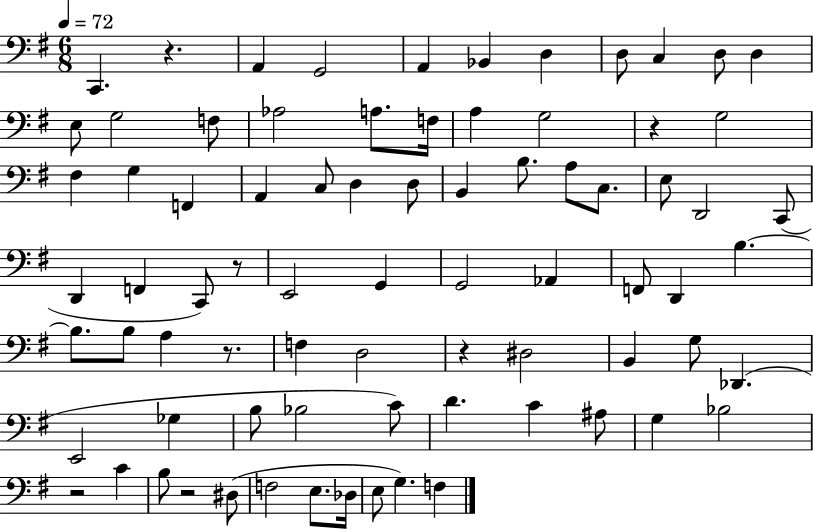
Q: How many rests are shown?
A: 7